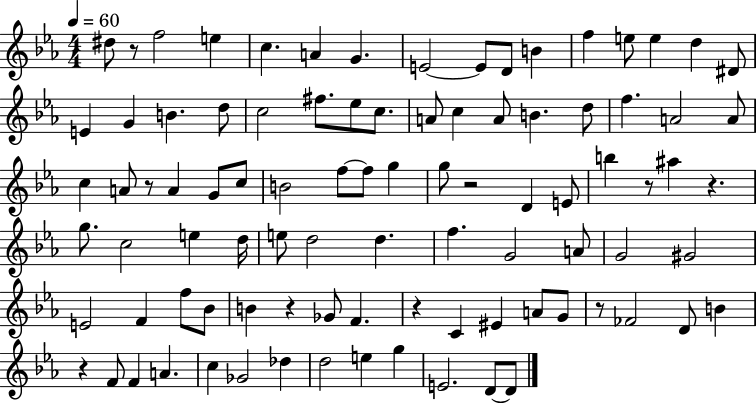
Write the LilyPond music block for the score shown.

{
  \clef treble
  \numericTimeSignature
  \time 4/4
  \key ees \major
  \tempo 4 = 60
  dis''8 r8 f''2 e''4 | c''4. a'4 g'4. | e'2~ e'8 d'8 b'4 | f''4 e''8 e''4 d''4 dis'8 | \break e'4 g'4 b'4. d''8 | c''2 fis''8. ees''8 c''8. | a'8 c''4 a'8 b'4. d''8 | f''4. a'2 a'8 | \break c''4 a'8 r8 a'4 g'8 c''8 | b'2 f''8~ f''8 g''4 | g''8 r2 d'4 e'8 | b''4 r8 ais''4 r4. | \break g''8. c''2 e''4 d''16 | e''8 d''2 d''4. | f''4. g'2 a'8 | g'2 gis'2 | \break e'2 f'4 f''8 bes'8 | b'4 r4 ges'8 f'4. | r4 c'4 eis'4 a'8 g'8 | r8 fes'2 d'8 b'4 | \break r4 f'8 f'4 a'4. | c''4 ges'2 des''4 | d''2 e''4 g''4 | e'2. d'8~ d'8 | \break \bar "|."
}